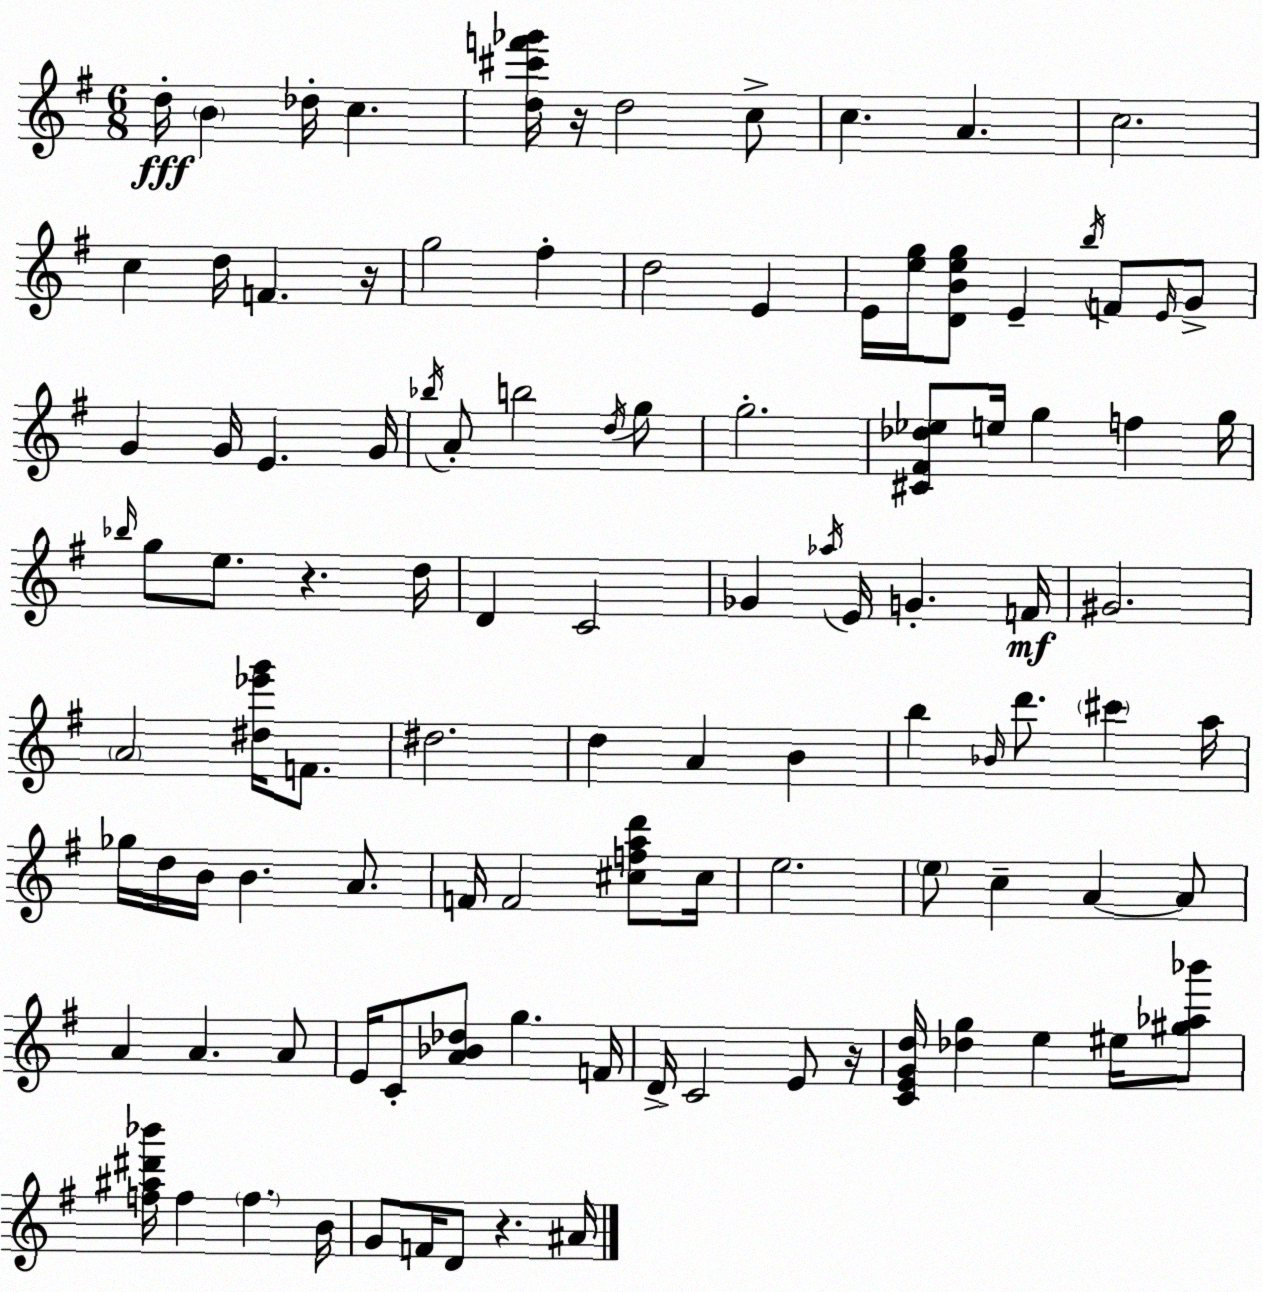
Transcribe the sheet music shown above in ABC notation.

X:1
T:
M:6/8
L:1/8
K:Em
!fff!.d/2 B2 ._d/2 c3 | [d^c'=f'_g']/2 z/2 d4 !accent!=c | c3 A3 | c6 |
c2 d/2 =F3 z/2 | g4 .f2 | d4 E2 | E/2 [eg]/2 [DBeg] !tenuto!E2 {/b/2} =F {E/2} !accent!G |
G2 G/2 E3 G/2 | {/_b/2} .A =b4 {/d/2} g | .g6 | [^CF_d_e] =e/2 g2 =f2 g/2 |
{_b/2} g e3/2 z3 d/2 | D2 C4 | _G2 {/_a/2} E/2 .=G3 !mf!=F/2 | ^G6 |
A4 [^d_e'g']/2 =F3/2 | ^d6 | d2 A2 B2 | b2 {_B/2} d'3/2 ^c'2 a/2 |
_g/2 d/2 B/2 B3 A3/2 | =F/2 =F4 [^c=fad'] ^c/2 | e6 | e !tenuto!c2 A2- A |
A2 A3 A | E/2 .C [A_B_d] g3 =F/2 | !accent!D/2 C4 E z/2 | [CEGd]/2 [_dg]2 e2 ^e/2 [^g_a_b'] |
[=f^a^d'_b']/2 =f2 =f3 =B/2 | G =F/2 D z3 ^A/2 |]